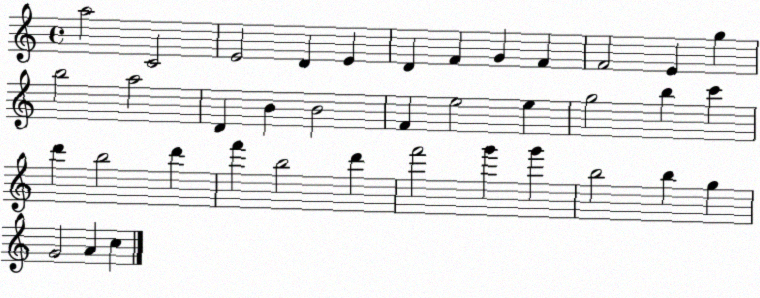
X:1
T:
M:C
L:1/8
K:C
a4 C4 | E4 D2 E2 | D2 F2 G2 F2 | F4 E2 g2 |
b4 a4 | D2 B2 B4 | F2 e4 e2 | g4 b2 c'2 |
d'2 b4 d'2 | f'2 b4 d'2 | f'4 g'2 g'2 | b4 b2 g2 |
G4 A2 c2 |]